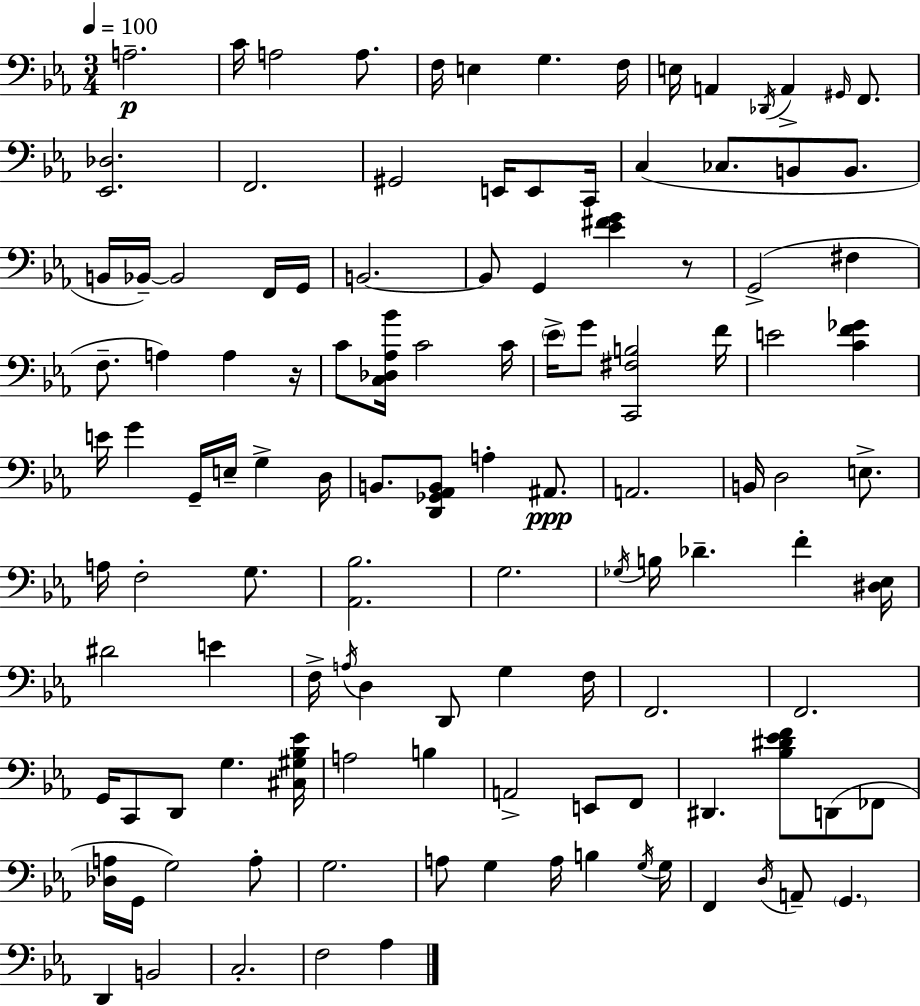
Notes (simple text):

A3/h. C4/s A3/h A3/e. F3/s E3/q G3/q. F3/s E3/s A2/q {Db2/s} A2/q {G#2/s} F2/e. [Eb2,Db3]/h. F2/h. G#2/h E2/s E2/e C2/s C3/q Cb3/e. B2/e B2/e. B2/s Bb2/s Bb2/h F2/s G2/s B2/h. B2/e G2/q [Eb4,F#4,G4]/q R/e G2/h F#3/q F3/e. A3/q A3/q R/s C4/e [C3,Db3,Ab3,Bb4]/s C4/h C4/s Eb4/s G4/e [C2,F#3,B3]/h F4/s E4/h [C4,F4,Gb4]/q E4/s G4/q G2/s E3/s G3/q D3/s B2/e. [D2,Gb2,Ab2,B2]/e A3/q A#2/e. A2/h. B2/s D3/h E3/e. A3/s F3/h G3/e. [Ab2,Bb3]/h. G3/h. {Gb3/s} B3/s Db4/q. F4/q [D#3,Eb3]/s D#4/h E4/q F3/s {A3/s} D3/q D2/e G3/q F3/s F2/h. F2/h. G2/s C2/e D2/e G3/q. [C#3,G#3,Bb3,Eb4]/s A3/h B3/q A2/h E2/e F2/e D#2/q. [Bb3,D#4,Eb4,F4]/e D2/e Fb2/e [Db3,A3]/s G2/s G3/h A3/e G3/h. A3/e G3/q A3/s B3/q {G3/s} G3/s F2/q {D3/s} A2/e G2/q. D2/q B2/h C3/h. F3/h Ab3/q